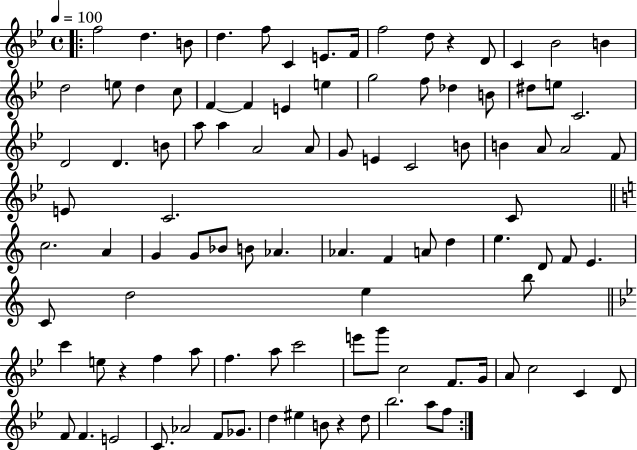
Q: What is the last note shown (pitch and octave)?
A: F5